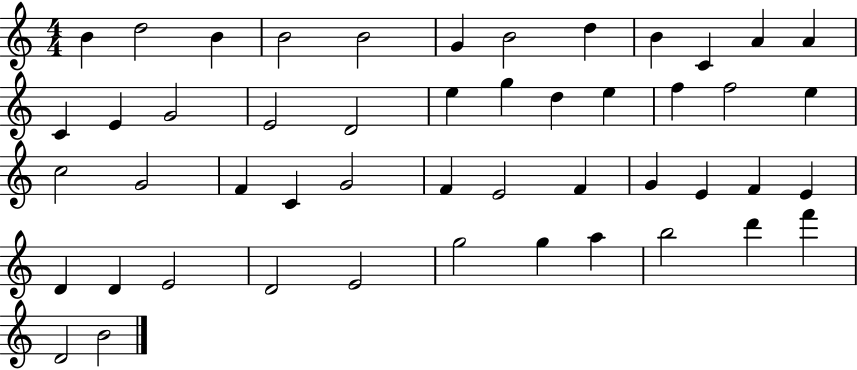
B4/q D5/h B4/q B4/h B4/h G4/q B4/h D5/q B4/q C4/q A4/q A4/q C4/q E4/q G4/h E4/h D4/h E5/q G5/q D5/q E5/q F5/q F5/h E5/q C5/h G4/h F4/q C4/q G4/h F4/q E4/h F4/q G4/q E4/q F4/q E4/q D4/q D4/q E4/h D4/h E4/h G5/h G5/q A5/q B5/h D6/q F6/q D4/h B4/h